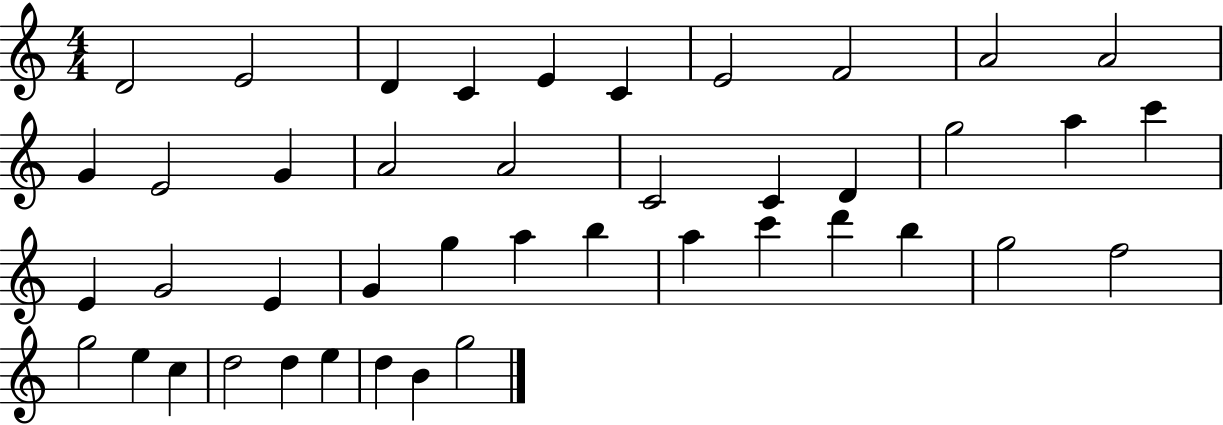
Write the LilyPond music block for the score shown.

{
  \clef treble
  \numericTimeSignature
  \time 4/4
  \key c \major
  d'2 e'2 | d'4 c'4 e'4 c'4 | e'2 f'2 | a'2 a'2 | \break g'4 e'2 g'4 | a'2 a'2 | c'2 c'4 d'4 | g''2 a''4 c'''4 | \break e'4 g'2 e'4 | g'4 g''4 a''4 b''4 | a''4 c'''4 d'''4 b''4 | g''2 f''2 | \break g''2 e''4 c''4 | d''2 d''4 e''4 | d''4 b'4 g''2 | \bar "|."
}